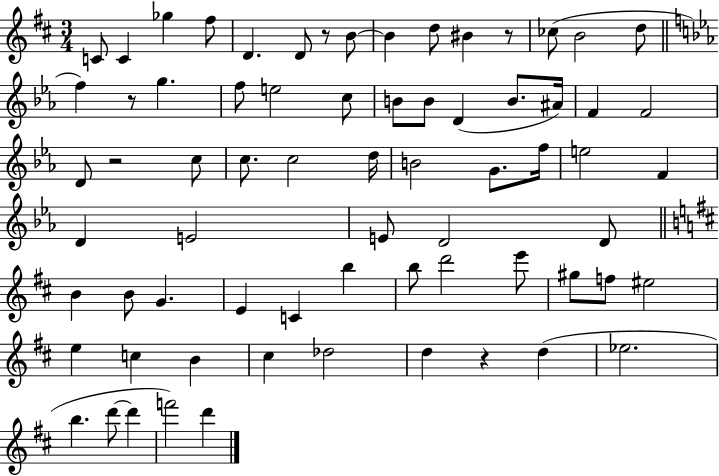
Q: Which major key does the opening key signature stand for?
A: D major